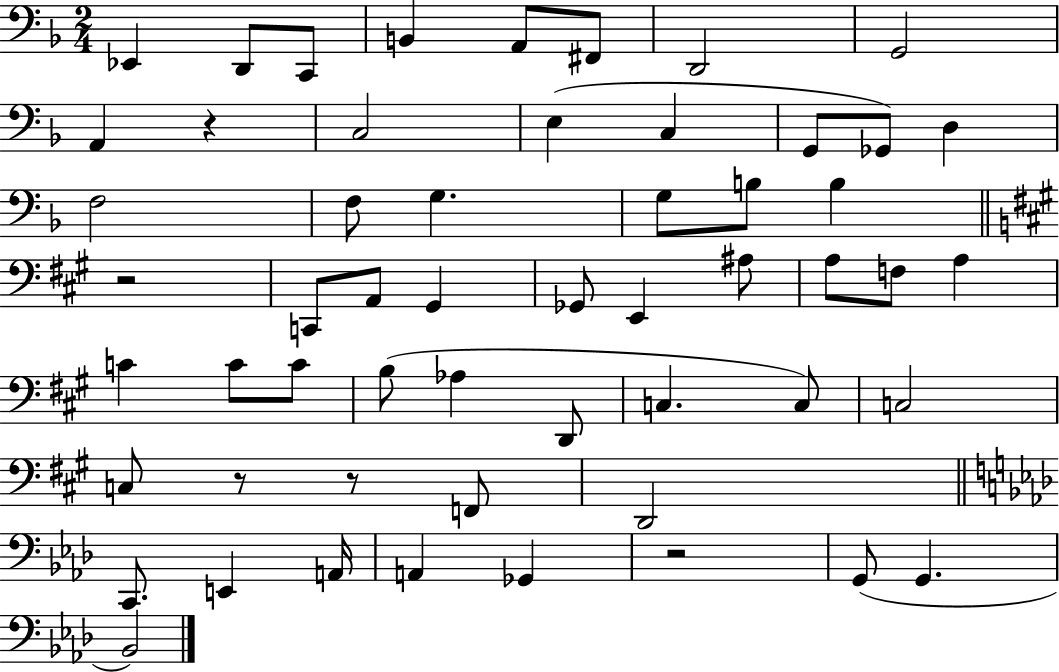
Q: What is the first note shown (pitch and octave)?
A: Eb2